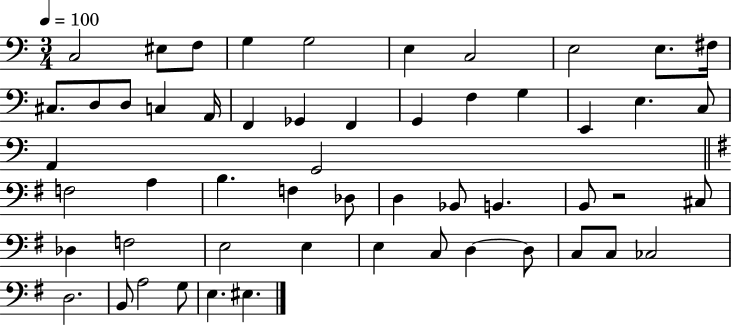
{
  \clef bass
  \numericTimeSignature
  \time 3/4
  \key c \major
  \tempo 4 = 100
  c2 eis8 f8 | g4 g2 | e4 c2 | e2 e8. fis16 | \break cis8. d8 d8 c4 a,16 | f,4 ges,4 f,4 | g,4 f4 g4 | e,4 e4. c8 | \break a,4 g,2 | \bar "||" \break \key e \minor f2 a4 | b4. f4 des8 | d4 bes,8 b,4. | b,8 r2 cis8 | \break des4 f2 | e2 e4 | e4 c8 d4~ d8 | c8 c8 ces2 | \break d2. | b,8 a2 g8 | e4. eis4. | \bar "|."
}